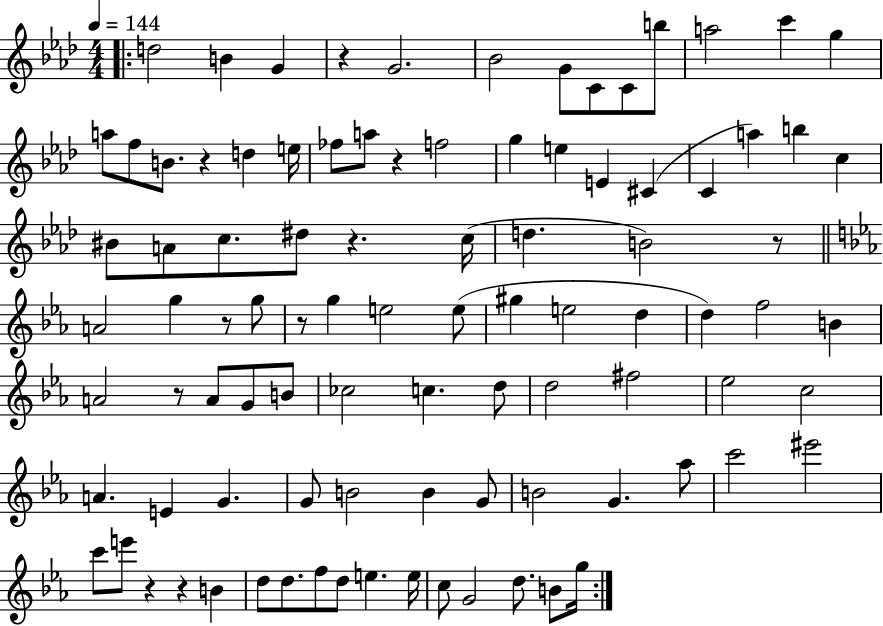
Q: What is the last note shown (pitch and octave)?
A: G5